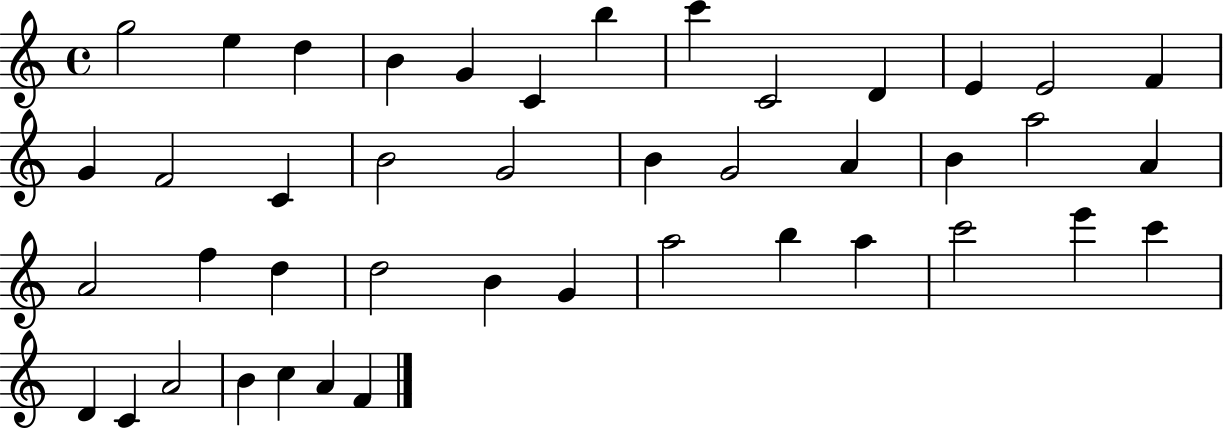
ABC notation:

X:1
T:
M:C
L:1/8
K:C
g4 e2 d2 | B2 G2 C2 b2 | c'2 C4 D2 | E2 E4 F2 |
G2 F4 C2 | B4 G4 | B2 G4 A2 | B2 a4 A2 |
A4 f2 d2 | d4 B2 G2 | a4 b2 a2 | c'4 e'2 c'2 |
D2 C2 A4 | B2 c2 A2 F2 |]